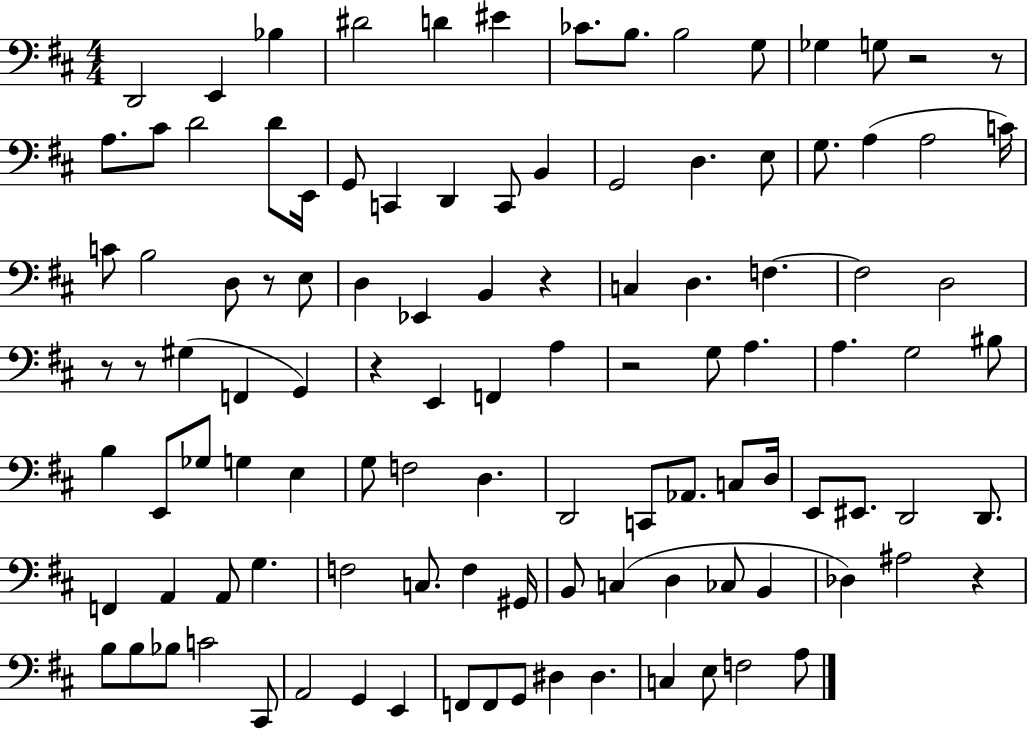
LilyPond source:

{
  \clef bass
  \numericTimeSignature
  \time 4/4
  \key d \major
  d,2 e,4 bes4 | dis'2 d'4 eis'4 | ces'8. b8. b2 g8 | ges4 g8 r2 r8 | \break a8. cis'8 d'2 d'8 e,16 | g,8 c,4 d,4 c,8 b,4 | g,2 d4. e8 | g8. a4( a2 c'16) | \break c'8 b2 d8 r8 e8 | d4 ees,4 b,4 r4 | c4 d4. f4.~ | f2 d2 | \break r8 r8 gis4( f,4 g,4) | r4 e,4 f,4 a4 | r2 g8 a4. | a4. g2 bis8 | \break b4 e,8 ges8 g4 e4 | g8 f2 d4. | d,2 c,8 aes,8. c8 d16 | e,8 eis,8. d,2 d,8. | \break f,4 a,4 a,8 g4. | f2 c8. f4 gis,16 | b,8 c4( d4 ces8 b,4 | des4) ais2 r4 | \break b8 b8 bes8 c'2 cis,8 | a,2 g,4 e,4 | f,8 f,8 g,8 dis4 dis4. | c4 e8 f2 a8 | \break \bar "|."
}